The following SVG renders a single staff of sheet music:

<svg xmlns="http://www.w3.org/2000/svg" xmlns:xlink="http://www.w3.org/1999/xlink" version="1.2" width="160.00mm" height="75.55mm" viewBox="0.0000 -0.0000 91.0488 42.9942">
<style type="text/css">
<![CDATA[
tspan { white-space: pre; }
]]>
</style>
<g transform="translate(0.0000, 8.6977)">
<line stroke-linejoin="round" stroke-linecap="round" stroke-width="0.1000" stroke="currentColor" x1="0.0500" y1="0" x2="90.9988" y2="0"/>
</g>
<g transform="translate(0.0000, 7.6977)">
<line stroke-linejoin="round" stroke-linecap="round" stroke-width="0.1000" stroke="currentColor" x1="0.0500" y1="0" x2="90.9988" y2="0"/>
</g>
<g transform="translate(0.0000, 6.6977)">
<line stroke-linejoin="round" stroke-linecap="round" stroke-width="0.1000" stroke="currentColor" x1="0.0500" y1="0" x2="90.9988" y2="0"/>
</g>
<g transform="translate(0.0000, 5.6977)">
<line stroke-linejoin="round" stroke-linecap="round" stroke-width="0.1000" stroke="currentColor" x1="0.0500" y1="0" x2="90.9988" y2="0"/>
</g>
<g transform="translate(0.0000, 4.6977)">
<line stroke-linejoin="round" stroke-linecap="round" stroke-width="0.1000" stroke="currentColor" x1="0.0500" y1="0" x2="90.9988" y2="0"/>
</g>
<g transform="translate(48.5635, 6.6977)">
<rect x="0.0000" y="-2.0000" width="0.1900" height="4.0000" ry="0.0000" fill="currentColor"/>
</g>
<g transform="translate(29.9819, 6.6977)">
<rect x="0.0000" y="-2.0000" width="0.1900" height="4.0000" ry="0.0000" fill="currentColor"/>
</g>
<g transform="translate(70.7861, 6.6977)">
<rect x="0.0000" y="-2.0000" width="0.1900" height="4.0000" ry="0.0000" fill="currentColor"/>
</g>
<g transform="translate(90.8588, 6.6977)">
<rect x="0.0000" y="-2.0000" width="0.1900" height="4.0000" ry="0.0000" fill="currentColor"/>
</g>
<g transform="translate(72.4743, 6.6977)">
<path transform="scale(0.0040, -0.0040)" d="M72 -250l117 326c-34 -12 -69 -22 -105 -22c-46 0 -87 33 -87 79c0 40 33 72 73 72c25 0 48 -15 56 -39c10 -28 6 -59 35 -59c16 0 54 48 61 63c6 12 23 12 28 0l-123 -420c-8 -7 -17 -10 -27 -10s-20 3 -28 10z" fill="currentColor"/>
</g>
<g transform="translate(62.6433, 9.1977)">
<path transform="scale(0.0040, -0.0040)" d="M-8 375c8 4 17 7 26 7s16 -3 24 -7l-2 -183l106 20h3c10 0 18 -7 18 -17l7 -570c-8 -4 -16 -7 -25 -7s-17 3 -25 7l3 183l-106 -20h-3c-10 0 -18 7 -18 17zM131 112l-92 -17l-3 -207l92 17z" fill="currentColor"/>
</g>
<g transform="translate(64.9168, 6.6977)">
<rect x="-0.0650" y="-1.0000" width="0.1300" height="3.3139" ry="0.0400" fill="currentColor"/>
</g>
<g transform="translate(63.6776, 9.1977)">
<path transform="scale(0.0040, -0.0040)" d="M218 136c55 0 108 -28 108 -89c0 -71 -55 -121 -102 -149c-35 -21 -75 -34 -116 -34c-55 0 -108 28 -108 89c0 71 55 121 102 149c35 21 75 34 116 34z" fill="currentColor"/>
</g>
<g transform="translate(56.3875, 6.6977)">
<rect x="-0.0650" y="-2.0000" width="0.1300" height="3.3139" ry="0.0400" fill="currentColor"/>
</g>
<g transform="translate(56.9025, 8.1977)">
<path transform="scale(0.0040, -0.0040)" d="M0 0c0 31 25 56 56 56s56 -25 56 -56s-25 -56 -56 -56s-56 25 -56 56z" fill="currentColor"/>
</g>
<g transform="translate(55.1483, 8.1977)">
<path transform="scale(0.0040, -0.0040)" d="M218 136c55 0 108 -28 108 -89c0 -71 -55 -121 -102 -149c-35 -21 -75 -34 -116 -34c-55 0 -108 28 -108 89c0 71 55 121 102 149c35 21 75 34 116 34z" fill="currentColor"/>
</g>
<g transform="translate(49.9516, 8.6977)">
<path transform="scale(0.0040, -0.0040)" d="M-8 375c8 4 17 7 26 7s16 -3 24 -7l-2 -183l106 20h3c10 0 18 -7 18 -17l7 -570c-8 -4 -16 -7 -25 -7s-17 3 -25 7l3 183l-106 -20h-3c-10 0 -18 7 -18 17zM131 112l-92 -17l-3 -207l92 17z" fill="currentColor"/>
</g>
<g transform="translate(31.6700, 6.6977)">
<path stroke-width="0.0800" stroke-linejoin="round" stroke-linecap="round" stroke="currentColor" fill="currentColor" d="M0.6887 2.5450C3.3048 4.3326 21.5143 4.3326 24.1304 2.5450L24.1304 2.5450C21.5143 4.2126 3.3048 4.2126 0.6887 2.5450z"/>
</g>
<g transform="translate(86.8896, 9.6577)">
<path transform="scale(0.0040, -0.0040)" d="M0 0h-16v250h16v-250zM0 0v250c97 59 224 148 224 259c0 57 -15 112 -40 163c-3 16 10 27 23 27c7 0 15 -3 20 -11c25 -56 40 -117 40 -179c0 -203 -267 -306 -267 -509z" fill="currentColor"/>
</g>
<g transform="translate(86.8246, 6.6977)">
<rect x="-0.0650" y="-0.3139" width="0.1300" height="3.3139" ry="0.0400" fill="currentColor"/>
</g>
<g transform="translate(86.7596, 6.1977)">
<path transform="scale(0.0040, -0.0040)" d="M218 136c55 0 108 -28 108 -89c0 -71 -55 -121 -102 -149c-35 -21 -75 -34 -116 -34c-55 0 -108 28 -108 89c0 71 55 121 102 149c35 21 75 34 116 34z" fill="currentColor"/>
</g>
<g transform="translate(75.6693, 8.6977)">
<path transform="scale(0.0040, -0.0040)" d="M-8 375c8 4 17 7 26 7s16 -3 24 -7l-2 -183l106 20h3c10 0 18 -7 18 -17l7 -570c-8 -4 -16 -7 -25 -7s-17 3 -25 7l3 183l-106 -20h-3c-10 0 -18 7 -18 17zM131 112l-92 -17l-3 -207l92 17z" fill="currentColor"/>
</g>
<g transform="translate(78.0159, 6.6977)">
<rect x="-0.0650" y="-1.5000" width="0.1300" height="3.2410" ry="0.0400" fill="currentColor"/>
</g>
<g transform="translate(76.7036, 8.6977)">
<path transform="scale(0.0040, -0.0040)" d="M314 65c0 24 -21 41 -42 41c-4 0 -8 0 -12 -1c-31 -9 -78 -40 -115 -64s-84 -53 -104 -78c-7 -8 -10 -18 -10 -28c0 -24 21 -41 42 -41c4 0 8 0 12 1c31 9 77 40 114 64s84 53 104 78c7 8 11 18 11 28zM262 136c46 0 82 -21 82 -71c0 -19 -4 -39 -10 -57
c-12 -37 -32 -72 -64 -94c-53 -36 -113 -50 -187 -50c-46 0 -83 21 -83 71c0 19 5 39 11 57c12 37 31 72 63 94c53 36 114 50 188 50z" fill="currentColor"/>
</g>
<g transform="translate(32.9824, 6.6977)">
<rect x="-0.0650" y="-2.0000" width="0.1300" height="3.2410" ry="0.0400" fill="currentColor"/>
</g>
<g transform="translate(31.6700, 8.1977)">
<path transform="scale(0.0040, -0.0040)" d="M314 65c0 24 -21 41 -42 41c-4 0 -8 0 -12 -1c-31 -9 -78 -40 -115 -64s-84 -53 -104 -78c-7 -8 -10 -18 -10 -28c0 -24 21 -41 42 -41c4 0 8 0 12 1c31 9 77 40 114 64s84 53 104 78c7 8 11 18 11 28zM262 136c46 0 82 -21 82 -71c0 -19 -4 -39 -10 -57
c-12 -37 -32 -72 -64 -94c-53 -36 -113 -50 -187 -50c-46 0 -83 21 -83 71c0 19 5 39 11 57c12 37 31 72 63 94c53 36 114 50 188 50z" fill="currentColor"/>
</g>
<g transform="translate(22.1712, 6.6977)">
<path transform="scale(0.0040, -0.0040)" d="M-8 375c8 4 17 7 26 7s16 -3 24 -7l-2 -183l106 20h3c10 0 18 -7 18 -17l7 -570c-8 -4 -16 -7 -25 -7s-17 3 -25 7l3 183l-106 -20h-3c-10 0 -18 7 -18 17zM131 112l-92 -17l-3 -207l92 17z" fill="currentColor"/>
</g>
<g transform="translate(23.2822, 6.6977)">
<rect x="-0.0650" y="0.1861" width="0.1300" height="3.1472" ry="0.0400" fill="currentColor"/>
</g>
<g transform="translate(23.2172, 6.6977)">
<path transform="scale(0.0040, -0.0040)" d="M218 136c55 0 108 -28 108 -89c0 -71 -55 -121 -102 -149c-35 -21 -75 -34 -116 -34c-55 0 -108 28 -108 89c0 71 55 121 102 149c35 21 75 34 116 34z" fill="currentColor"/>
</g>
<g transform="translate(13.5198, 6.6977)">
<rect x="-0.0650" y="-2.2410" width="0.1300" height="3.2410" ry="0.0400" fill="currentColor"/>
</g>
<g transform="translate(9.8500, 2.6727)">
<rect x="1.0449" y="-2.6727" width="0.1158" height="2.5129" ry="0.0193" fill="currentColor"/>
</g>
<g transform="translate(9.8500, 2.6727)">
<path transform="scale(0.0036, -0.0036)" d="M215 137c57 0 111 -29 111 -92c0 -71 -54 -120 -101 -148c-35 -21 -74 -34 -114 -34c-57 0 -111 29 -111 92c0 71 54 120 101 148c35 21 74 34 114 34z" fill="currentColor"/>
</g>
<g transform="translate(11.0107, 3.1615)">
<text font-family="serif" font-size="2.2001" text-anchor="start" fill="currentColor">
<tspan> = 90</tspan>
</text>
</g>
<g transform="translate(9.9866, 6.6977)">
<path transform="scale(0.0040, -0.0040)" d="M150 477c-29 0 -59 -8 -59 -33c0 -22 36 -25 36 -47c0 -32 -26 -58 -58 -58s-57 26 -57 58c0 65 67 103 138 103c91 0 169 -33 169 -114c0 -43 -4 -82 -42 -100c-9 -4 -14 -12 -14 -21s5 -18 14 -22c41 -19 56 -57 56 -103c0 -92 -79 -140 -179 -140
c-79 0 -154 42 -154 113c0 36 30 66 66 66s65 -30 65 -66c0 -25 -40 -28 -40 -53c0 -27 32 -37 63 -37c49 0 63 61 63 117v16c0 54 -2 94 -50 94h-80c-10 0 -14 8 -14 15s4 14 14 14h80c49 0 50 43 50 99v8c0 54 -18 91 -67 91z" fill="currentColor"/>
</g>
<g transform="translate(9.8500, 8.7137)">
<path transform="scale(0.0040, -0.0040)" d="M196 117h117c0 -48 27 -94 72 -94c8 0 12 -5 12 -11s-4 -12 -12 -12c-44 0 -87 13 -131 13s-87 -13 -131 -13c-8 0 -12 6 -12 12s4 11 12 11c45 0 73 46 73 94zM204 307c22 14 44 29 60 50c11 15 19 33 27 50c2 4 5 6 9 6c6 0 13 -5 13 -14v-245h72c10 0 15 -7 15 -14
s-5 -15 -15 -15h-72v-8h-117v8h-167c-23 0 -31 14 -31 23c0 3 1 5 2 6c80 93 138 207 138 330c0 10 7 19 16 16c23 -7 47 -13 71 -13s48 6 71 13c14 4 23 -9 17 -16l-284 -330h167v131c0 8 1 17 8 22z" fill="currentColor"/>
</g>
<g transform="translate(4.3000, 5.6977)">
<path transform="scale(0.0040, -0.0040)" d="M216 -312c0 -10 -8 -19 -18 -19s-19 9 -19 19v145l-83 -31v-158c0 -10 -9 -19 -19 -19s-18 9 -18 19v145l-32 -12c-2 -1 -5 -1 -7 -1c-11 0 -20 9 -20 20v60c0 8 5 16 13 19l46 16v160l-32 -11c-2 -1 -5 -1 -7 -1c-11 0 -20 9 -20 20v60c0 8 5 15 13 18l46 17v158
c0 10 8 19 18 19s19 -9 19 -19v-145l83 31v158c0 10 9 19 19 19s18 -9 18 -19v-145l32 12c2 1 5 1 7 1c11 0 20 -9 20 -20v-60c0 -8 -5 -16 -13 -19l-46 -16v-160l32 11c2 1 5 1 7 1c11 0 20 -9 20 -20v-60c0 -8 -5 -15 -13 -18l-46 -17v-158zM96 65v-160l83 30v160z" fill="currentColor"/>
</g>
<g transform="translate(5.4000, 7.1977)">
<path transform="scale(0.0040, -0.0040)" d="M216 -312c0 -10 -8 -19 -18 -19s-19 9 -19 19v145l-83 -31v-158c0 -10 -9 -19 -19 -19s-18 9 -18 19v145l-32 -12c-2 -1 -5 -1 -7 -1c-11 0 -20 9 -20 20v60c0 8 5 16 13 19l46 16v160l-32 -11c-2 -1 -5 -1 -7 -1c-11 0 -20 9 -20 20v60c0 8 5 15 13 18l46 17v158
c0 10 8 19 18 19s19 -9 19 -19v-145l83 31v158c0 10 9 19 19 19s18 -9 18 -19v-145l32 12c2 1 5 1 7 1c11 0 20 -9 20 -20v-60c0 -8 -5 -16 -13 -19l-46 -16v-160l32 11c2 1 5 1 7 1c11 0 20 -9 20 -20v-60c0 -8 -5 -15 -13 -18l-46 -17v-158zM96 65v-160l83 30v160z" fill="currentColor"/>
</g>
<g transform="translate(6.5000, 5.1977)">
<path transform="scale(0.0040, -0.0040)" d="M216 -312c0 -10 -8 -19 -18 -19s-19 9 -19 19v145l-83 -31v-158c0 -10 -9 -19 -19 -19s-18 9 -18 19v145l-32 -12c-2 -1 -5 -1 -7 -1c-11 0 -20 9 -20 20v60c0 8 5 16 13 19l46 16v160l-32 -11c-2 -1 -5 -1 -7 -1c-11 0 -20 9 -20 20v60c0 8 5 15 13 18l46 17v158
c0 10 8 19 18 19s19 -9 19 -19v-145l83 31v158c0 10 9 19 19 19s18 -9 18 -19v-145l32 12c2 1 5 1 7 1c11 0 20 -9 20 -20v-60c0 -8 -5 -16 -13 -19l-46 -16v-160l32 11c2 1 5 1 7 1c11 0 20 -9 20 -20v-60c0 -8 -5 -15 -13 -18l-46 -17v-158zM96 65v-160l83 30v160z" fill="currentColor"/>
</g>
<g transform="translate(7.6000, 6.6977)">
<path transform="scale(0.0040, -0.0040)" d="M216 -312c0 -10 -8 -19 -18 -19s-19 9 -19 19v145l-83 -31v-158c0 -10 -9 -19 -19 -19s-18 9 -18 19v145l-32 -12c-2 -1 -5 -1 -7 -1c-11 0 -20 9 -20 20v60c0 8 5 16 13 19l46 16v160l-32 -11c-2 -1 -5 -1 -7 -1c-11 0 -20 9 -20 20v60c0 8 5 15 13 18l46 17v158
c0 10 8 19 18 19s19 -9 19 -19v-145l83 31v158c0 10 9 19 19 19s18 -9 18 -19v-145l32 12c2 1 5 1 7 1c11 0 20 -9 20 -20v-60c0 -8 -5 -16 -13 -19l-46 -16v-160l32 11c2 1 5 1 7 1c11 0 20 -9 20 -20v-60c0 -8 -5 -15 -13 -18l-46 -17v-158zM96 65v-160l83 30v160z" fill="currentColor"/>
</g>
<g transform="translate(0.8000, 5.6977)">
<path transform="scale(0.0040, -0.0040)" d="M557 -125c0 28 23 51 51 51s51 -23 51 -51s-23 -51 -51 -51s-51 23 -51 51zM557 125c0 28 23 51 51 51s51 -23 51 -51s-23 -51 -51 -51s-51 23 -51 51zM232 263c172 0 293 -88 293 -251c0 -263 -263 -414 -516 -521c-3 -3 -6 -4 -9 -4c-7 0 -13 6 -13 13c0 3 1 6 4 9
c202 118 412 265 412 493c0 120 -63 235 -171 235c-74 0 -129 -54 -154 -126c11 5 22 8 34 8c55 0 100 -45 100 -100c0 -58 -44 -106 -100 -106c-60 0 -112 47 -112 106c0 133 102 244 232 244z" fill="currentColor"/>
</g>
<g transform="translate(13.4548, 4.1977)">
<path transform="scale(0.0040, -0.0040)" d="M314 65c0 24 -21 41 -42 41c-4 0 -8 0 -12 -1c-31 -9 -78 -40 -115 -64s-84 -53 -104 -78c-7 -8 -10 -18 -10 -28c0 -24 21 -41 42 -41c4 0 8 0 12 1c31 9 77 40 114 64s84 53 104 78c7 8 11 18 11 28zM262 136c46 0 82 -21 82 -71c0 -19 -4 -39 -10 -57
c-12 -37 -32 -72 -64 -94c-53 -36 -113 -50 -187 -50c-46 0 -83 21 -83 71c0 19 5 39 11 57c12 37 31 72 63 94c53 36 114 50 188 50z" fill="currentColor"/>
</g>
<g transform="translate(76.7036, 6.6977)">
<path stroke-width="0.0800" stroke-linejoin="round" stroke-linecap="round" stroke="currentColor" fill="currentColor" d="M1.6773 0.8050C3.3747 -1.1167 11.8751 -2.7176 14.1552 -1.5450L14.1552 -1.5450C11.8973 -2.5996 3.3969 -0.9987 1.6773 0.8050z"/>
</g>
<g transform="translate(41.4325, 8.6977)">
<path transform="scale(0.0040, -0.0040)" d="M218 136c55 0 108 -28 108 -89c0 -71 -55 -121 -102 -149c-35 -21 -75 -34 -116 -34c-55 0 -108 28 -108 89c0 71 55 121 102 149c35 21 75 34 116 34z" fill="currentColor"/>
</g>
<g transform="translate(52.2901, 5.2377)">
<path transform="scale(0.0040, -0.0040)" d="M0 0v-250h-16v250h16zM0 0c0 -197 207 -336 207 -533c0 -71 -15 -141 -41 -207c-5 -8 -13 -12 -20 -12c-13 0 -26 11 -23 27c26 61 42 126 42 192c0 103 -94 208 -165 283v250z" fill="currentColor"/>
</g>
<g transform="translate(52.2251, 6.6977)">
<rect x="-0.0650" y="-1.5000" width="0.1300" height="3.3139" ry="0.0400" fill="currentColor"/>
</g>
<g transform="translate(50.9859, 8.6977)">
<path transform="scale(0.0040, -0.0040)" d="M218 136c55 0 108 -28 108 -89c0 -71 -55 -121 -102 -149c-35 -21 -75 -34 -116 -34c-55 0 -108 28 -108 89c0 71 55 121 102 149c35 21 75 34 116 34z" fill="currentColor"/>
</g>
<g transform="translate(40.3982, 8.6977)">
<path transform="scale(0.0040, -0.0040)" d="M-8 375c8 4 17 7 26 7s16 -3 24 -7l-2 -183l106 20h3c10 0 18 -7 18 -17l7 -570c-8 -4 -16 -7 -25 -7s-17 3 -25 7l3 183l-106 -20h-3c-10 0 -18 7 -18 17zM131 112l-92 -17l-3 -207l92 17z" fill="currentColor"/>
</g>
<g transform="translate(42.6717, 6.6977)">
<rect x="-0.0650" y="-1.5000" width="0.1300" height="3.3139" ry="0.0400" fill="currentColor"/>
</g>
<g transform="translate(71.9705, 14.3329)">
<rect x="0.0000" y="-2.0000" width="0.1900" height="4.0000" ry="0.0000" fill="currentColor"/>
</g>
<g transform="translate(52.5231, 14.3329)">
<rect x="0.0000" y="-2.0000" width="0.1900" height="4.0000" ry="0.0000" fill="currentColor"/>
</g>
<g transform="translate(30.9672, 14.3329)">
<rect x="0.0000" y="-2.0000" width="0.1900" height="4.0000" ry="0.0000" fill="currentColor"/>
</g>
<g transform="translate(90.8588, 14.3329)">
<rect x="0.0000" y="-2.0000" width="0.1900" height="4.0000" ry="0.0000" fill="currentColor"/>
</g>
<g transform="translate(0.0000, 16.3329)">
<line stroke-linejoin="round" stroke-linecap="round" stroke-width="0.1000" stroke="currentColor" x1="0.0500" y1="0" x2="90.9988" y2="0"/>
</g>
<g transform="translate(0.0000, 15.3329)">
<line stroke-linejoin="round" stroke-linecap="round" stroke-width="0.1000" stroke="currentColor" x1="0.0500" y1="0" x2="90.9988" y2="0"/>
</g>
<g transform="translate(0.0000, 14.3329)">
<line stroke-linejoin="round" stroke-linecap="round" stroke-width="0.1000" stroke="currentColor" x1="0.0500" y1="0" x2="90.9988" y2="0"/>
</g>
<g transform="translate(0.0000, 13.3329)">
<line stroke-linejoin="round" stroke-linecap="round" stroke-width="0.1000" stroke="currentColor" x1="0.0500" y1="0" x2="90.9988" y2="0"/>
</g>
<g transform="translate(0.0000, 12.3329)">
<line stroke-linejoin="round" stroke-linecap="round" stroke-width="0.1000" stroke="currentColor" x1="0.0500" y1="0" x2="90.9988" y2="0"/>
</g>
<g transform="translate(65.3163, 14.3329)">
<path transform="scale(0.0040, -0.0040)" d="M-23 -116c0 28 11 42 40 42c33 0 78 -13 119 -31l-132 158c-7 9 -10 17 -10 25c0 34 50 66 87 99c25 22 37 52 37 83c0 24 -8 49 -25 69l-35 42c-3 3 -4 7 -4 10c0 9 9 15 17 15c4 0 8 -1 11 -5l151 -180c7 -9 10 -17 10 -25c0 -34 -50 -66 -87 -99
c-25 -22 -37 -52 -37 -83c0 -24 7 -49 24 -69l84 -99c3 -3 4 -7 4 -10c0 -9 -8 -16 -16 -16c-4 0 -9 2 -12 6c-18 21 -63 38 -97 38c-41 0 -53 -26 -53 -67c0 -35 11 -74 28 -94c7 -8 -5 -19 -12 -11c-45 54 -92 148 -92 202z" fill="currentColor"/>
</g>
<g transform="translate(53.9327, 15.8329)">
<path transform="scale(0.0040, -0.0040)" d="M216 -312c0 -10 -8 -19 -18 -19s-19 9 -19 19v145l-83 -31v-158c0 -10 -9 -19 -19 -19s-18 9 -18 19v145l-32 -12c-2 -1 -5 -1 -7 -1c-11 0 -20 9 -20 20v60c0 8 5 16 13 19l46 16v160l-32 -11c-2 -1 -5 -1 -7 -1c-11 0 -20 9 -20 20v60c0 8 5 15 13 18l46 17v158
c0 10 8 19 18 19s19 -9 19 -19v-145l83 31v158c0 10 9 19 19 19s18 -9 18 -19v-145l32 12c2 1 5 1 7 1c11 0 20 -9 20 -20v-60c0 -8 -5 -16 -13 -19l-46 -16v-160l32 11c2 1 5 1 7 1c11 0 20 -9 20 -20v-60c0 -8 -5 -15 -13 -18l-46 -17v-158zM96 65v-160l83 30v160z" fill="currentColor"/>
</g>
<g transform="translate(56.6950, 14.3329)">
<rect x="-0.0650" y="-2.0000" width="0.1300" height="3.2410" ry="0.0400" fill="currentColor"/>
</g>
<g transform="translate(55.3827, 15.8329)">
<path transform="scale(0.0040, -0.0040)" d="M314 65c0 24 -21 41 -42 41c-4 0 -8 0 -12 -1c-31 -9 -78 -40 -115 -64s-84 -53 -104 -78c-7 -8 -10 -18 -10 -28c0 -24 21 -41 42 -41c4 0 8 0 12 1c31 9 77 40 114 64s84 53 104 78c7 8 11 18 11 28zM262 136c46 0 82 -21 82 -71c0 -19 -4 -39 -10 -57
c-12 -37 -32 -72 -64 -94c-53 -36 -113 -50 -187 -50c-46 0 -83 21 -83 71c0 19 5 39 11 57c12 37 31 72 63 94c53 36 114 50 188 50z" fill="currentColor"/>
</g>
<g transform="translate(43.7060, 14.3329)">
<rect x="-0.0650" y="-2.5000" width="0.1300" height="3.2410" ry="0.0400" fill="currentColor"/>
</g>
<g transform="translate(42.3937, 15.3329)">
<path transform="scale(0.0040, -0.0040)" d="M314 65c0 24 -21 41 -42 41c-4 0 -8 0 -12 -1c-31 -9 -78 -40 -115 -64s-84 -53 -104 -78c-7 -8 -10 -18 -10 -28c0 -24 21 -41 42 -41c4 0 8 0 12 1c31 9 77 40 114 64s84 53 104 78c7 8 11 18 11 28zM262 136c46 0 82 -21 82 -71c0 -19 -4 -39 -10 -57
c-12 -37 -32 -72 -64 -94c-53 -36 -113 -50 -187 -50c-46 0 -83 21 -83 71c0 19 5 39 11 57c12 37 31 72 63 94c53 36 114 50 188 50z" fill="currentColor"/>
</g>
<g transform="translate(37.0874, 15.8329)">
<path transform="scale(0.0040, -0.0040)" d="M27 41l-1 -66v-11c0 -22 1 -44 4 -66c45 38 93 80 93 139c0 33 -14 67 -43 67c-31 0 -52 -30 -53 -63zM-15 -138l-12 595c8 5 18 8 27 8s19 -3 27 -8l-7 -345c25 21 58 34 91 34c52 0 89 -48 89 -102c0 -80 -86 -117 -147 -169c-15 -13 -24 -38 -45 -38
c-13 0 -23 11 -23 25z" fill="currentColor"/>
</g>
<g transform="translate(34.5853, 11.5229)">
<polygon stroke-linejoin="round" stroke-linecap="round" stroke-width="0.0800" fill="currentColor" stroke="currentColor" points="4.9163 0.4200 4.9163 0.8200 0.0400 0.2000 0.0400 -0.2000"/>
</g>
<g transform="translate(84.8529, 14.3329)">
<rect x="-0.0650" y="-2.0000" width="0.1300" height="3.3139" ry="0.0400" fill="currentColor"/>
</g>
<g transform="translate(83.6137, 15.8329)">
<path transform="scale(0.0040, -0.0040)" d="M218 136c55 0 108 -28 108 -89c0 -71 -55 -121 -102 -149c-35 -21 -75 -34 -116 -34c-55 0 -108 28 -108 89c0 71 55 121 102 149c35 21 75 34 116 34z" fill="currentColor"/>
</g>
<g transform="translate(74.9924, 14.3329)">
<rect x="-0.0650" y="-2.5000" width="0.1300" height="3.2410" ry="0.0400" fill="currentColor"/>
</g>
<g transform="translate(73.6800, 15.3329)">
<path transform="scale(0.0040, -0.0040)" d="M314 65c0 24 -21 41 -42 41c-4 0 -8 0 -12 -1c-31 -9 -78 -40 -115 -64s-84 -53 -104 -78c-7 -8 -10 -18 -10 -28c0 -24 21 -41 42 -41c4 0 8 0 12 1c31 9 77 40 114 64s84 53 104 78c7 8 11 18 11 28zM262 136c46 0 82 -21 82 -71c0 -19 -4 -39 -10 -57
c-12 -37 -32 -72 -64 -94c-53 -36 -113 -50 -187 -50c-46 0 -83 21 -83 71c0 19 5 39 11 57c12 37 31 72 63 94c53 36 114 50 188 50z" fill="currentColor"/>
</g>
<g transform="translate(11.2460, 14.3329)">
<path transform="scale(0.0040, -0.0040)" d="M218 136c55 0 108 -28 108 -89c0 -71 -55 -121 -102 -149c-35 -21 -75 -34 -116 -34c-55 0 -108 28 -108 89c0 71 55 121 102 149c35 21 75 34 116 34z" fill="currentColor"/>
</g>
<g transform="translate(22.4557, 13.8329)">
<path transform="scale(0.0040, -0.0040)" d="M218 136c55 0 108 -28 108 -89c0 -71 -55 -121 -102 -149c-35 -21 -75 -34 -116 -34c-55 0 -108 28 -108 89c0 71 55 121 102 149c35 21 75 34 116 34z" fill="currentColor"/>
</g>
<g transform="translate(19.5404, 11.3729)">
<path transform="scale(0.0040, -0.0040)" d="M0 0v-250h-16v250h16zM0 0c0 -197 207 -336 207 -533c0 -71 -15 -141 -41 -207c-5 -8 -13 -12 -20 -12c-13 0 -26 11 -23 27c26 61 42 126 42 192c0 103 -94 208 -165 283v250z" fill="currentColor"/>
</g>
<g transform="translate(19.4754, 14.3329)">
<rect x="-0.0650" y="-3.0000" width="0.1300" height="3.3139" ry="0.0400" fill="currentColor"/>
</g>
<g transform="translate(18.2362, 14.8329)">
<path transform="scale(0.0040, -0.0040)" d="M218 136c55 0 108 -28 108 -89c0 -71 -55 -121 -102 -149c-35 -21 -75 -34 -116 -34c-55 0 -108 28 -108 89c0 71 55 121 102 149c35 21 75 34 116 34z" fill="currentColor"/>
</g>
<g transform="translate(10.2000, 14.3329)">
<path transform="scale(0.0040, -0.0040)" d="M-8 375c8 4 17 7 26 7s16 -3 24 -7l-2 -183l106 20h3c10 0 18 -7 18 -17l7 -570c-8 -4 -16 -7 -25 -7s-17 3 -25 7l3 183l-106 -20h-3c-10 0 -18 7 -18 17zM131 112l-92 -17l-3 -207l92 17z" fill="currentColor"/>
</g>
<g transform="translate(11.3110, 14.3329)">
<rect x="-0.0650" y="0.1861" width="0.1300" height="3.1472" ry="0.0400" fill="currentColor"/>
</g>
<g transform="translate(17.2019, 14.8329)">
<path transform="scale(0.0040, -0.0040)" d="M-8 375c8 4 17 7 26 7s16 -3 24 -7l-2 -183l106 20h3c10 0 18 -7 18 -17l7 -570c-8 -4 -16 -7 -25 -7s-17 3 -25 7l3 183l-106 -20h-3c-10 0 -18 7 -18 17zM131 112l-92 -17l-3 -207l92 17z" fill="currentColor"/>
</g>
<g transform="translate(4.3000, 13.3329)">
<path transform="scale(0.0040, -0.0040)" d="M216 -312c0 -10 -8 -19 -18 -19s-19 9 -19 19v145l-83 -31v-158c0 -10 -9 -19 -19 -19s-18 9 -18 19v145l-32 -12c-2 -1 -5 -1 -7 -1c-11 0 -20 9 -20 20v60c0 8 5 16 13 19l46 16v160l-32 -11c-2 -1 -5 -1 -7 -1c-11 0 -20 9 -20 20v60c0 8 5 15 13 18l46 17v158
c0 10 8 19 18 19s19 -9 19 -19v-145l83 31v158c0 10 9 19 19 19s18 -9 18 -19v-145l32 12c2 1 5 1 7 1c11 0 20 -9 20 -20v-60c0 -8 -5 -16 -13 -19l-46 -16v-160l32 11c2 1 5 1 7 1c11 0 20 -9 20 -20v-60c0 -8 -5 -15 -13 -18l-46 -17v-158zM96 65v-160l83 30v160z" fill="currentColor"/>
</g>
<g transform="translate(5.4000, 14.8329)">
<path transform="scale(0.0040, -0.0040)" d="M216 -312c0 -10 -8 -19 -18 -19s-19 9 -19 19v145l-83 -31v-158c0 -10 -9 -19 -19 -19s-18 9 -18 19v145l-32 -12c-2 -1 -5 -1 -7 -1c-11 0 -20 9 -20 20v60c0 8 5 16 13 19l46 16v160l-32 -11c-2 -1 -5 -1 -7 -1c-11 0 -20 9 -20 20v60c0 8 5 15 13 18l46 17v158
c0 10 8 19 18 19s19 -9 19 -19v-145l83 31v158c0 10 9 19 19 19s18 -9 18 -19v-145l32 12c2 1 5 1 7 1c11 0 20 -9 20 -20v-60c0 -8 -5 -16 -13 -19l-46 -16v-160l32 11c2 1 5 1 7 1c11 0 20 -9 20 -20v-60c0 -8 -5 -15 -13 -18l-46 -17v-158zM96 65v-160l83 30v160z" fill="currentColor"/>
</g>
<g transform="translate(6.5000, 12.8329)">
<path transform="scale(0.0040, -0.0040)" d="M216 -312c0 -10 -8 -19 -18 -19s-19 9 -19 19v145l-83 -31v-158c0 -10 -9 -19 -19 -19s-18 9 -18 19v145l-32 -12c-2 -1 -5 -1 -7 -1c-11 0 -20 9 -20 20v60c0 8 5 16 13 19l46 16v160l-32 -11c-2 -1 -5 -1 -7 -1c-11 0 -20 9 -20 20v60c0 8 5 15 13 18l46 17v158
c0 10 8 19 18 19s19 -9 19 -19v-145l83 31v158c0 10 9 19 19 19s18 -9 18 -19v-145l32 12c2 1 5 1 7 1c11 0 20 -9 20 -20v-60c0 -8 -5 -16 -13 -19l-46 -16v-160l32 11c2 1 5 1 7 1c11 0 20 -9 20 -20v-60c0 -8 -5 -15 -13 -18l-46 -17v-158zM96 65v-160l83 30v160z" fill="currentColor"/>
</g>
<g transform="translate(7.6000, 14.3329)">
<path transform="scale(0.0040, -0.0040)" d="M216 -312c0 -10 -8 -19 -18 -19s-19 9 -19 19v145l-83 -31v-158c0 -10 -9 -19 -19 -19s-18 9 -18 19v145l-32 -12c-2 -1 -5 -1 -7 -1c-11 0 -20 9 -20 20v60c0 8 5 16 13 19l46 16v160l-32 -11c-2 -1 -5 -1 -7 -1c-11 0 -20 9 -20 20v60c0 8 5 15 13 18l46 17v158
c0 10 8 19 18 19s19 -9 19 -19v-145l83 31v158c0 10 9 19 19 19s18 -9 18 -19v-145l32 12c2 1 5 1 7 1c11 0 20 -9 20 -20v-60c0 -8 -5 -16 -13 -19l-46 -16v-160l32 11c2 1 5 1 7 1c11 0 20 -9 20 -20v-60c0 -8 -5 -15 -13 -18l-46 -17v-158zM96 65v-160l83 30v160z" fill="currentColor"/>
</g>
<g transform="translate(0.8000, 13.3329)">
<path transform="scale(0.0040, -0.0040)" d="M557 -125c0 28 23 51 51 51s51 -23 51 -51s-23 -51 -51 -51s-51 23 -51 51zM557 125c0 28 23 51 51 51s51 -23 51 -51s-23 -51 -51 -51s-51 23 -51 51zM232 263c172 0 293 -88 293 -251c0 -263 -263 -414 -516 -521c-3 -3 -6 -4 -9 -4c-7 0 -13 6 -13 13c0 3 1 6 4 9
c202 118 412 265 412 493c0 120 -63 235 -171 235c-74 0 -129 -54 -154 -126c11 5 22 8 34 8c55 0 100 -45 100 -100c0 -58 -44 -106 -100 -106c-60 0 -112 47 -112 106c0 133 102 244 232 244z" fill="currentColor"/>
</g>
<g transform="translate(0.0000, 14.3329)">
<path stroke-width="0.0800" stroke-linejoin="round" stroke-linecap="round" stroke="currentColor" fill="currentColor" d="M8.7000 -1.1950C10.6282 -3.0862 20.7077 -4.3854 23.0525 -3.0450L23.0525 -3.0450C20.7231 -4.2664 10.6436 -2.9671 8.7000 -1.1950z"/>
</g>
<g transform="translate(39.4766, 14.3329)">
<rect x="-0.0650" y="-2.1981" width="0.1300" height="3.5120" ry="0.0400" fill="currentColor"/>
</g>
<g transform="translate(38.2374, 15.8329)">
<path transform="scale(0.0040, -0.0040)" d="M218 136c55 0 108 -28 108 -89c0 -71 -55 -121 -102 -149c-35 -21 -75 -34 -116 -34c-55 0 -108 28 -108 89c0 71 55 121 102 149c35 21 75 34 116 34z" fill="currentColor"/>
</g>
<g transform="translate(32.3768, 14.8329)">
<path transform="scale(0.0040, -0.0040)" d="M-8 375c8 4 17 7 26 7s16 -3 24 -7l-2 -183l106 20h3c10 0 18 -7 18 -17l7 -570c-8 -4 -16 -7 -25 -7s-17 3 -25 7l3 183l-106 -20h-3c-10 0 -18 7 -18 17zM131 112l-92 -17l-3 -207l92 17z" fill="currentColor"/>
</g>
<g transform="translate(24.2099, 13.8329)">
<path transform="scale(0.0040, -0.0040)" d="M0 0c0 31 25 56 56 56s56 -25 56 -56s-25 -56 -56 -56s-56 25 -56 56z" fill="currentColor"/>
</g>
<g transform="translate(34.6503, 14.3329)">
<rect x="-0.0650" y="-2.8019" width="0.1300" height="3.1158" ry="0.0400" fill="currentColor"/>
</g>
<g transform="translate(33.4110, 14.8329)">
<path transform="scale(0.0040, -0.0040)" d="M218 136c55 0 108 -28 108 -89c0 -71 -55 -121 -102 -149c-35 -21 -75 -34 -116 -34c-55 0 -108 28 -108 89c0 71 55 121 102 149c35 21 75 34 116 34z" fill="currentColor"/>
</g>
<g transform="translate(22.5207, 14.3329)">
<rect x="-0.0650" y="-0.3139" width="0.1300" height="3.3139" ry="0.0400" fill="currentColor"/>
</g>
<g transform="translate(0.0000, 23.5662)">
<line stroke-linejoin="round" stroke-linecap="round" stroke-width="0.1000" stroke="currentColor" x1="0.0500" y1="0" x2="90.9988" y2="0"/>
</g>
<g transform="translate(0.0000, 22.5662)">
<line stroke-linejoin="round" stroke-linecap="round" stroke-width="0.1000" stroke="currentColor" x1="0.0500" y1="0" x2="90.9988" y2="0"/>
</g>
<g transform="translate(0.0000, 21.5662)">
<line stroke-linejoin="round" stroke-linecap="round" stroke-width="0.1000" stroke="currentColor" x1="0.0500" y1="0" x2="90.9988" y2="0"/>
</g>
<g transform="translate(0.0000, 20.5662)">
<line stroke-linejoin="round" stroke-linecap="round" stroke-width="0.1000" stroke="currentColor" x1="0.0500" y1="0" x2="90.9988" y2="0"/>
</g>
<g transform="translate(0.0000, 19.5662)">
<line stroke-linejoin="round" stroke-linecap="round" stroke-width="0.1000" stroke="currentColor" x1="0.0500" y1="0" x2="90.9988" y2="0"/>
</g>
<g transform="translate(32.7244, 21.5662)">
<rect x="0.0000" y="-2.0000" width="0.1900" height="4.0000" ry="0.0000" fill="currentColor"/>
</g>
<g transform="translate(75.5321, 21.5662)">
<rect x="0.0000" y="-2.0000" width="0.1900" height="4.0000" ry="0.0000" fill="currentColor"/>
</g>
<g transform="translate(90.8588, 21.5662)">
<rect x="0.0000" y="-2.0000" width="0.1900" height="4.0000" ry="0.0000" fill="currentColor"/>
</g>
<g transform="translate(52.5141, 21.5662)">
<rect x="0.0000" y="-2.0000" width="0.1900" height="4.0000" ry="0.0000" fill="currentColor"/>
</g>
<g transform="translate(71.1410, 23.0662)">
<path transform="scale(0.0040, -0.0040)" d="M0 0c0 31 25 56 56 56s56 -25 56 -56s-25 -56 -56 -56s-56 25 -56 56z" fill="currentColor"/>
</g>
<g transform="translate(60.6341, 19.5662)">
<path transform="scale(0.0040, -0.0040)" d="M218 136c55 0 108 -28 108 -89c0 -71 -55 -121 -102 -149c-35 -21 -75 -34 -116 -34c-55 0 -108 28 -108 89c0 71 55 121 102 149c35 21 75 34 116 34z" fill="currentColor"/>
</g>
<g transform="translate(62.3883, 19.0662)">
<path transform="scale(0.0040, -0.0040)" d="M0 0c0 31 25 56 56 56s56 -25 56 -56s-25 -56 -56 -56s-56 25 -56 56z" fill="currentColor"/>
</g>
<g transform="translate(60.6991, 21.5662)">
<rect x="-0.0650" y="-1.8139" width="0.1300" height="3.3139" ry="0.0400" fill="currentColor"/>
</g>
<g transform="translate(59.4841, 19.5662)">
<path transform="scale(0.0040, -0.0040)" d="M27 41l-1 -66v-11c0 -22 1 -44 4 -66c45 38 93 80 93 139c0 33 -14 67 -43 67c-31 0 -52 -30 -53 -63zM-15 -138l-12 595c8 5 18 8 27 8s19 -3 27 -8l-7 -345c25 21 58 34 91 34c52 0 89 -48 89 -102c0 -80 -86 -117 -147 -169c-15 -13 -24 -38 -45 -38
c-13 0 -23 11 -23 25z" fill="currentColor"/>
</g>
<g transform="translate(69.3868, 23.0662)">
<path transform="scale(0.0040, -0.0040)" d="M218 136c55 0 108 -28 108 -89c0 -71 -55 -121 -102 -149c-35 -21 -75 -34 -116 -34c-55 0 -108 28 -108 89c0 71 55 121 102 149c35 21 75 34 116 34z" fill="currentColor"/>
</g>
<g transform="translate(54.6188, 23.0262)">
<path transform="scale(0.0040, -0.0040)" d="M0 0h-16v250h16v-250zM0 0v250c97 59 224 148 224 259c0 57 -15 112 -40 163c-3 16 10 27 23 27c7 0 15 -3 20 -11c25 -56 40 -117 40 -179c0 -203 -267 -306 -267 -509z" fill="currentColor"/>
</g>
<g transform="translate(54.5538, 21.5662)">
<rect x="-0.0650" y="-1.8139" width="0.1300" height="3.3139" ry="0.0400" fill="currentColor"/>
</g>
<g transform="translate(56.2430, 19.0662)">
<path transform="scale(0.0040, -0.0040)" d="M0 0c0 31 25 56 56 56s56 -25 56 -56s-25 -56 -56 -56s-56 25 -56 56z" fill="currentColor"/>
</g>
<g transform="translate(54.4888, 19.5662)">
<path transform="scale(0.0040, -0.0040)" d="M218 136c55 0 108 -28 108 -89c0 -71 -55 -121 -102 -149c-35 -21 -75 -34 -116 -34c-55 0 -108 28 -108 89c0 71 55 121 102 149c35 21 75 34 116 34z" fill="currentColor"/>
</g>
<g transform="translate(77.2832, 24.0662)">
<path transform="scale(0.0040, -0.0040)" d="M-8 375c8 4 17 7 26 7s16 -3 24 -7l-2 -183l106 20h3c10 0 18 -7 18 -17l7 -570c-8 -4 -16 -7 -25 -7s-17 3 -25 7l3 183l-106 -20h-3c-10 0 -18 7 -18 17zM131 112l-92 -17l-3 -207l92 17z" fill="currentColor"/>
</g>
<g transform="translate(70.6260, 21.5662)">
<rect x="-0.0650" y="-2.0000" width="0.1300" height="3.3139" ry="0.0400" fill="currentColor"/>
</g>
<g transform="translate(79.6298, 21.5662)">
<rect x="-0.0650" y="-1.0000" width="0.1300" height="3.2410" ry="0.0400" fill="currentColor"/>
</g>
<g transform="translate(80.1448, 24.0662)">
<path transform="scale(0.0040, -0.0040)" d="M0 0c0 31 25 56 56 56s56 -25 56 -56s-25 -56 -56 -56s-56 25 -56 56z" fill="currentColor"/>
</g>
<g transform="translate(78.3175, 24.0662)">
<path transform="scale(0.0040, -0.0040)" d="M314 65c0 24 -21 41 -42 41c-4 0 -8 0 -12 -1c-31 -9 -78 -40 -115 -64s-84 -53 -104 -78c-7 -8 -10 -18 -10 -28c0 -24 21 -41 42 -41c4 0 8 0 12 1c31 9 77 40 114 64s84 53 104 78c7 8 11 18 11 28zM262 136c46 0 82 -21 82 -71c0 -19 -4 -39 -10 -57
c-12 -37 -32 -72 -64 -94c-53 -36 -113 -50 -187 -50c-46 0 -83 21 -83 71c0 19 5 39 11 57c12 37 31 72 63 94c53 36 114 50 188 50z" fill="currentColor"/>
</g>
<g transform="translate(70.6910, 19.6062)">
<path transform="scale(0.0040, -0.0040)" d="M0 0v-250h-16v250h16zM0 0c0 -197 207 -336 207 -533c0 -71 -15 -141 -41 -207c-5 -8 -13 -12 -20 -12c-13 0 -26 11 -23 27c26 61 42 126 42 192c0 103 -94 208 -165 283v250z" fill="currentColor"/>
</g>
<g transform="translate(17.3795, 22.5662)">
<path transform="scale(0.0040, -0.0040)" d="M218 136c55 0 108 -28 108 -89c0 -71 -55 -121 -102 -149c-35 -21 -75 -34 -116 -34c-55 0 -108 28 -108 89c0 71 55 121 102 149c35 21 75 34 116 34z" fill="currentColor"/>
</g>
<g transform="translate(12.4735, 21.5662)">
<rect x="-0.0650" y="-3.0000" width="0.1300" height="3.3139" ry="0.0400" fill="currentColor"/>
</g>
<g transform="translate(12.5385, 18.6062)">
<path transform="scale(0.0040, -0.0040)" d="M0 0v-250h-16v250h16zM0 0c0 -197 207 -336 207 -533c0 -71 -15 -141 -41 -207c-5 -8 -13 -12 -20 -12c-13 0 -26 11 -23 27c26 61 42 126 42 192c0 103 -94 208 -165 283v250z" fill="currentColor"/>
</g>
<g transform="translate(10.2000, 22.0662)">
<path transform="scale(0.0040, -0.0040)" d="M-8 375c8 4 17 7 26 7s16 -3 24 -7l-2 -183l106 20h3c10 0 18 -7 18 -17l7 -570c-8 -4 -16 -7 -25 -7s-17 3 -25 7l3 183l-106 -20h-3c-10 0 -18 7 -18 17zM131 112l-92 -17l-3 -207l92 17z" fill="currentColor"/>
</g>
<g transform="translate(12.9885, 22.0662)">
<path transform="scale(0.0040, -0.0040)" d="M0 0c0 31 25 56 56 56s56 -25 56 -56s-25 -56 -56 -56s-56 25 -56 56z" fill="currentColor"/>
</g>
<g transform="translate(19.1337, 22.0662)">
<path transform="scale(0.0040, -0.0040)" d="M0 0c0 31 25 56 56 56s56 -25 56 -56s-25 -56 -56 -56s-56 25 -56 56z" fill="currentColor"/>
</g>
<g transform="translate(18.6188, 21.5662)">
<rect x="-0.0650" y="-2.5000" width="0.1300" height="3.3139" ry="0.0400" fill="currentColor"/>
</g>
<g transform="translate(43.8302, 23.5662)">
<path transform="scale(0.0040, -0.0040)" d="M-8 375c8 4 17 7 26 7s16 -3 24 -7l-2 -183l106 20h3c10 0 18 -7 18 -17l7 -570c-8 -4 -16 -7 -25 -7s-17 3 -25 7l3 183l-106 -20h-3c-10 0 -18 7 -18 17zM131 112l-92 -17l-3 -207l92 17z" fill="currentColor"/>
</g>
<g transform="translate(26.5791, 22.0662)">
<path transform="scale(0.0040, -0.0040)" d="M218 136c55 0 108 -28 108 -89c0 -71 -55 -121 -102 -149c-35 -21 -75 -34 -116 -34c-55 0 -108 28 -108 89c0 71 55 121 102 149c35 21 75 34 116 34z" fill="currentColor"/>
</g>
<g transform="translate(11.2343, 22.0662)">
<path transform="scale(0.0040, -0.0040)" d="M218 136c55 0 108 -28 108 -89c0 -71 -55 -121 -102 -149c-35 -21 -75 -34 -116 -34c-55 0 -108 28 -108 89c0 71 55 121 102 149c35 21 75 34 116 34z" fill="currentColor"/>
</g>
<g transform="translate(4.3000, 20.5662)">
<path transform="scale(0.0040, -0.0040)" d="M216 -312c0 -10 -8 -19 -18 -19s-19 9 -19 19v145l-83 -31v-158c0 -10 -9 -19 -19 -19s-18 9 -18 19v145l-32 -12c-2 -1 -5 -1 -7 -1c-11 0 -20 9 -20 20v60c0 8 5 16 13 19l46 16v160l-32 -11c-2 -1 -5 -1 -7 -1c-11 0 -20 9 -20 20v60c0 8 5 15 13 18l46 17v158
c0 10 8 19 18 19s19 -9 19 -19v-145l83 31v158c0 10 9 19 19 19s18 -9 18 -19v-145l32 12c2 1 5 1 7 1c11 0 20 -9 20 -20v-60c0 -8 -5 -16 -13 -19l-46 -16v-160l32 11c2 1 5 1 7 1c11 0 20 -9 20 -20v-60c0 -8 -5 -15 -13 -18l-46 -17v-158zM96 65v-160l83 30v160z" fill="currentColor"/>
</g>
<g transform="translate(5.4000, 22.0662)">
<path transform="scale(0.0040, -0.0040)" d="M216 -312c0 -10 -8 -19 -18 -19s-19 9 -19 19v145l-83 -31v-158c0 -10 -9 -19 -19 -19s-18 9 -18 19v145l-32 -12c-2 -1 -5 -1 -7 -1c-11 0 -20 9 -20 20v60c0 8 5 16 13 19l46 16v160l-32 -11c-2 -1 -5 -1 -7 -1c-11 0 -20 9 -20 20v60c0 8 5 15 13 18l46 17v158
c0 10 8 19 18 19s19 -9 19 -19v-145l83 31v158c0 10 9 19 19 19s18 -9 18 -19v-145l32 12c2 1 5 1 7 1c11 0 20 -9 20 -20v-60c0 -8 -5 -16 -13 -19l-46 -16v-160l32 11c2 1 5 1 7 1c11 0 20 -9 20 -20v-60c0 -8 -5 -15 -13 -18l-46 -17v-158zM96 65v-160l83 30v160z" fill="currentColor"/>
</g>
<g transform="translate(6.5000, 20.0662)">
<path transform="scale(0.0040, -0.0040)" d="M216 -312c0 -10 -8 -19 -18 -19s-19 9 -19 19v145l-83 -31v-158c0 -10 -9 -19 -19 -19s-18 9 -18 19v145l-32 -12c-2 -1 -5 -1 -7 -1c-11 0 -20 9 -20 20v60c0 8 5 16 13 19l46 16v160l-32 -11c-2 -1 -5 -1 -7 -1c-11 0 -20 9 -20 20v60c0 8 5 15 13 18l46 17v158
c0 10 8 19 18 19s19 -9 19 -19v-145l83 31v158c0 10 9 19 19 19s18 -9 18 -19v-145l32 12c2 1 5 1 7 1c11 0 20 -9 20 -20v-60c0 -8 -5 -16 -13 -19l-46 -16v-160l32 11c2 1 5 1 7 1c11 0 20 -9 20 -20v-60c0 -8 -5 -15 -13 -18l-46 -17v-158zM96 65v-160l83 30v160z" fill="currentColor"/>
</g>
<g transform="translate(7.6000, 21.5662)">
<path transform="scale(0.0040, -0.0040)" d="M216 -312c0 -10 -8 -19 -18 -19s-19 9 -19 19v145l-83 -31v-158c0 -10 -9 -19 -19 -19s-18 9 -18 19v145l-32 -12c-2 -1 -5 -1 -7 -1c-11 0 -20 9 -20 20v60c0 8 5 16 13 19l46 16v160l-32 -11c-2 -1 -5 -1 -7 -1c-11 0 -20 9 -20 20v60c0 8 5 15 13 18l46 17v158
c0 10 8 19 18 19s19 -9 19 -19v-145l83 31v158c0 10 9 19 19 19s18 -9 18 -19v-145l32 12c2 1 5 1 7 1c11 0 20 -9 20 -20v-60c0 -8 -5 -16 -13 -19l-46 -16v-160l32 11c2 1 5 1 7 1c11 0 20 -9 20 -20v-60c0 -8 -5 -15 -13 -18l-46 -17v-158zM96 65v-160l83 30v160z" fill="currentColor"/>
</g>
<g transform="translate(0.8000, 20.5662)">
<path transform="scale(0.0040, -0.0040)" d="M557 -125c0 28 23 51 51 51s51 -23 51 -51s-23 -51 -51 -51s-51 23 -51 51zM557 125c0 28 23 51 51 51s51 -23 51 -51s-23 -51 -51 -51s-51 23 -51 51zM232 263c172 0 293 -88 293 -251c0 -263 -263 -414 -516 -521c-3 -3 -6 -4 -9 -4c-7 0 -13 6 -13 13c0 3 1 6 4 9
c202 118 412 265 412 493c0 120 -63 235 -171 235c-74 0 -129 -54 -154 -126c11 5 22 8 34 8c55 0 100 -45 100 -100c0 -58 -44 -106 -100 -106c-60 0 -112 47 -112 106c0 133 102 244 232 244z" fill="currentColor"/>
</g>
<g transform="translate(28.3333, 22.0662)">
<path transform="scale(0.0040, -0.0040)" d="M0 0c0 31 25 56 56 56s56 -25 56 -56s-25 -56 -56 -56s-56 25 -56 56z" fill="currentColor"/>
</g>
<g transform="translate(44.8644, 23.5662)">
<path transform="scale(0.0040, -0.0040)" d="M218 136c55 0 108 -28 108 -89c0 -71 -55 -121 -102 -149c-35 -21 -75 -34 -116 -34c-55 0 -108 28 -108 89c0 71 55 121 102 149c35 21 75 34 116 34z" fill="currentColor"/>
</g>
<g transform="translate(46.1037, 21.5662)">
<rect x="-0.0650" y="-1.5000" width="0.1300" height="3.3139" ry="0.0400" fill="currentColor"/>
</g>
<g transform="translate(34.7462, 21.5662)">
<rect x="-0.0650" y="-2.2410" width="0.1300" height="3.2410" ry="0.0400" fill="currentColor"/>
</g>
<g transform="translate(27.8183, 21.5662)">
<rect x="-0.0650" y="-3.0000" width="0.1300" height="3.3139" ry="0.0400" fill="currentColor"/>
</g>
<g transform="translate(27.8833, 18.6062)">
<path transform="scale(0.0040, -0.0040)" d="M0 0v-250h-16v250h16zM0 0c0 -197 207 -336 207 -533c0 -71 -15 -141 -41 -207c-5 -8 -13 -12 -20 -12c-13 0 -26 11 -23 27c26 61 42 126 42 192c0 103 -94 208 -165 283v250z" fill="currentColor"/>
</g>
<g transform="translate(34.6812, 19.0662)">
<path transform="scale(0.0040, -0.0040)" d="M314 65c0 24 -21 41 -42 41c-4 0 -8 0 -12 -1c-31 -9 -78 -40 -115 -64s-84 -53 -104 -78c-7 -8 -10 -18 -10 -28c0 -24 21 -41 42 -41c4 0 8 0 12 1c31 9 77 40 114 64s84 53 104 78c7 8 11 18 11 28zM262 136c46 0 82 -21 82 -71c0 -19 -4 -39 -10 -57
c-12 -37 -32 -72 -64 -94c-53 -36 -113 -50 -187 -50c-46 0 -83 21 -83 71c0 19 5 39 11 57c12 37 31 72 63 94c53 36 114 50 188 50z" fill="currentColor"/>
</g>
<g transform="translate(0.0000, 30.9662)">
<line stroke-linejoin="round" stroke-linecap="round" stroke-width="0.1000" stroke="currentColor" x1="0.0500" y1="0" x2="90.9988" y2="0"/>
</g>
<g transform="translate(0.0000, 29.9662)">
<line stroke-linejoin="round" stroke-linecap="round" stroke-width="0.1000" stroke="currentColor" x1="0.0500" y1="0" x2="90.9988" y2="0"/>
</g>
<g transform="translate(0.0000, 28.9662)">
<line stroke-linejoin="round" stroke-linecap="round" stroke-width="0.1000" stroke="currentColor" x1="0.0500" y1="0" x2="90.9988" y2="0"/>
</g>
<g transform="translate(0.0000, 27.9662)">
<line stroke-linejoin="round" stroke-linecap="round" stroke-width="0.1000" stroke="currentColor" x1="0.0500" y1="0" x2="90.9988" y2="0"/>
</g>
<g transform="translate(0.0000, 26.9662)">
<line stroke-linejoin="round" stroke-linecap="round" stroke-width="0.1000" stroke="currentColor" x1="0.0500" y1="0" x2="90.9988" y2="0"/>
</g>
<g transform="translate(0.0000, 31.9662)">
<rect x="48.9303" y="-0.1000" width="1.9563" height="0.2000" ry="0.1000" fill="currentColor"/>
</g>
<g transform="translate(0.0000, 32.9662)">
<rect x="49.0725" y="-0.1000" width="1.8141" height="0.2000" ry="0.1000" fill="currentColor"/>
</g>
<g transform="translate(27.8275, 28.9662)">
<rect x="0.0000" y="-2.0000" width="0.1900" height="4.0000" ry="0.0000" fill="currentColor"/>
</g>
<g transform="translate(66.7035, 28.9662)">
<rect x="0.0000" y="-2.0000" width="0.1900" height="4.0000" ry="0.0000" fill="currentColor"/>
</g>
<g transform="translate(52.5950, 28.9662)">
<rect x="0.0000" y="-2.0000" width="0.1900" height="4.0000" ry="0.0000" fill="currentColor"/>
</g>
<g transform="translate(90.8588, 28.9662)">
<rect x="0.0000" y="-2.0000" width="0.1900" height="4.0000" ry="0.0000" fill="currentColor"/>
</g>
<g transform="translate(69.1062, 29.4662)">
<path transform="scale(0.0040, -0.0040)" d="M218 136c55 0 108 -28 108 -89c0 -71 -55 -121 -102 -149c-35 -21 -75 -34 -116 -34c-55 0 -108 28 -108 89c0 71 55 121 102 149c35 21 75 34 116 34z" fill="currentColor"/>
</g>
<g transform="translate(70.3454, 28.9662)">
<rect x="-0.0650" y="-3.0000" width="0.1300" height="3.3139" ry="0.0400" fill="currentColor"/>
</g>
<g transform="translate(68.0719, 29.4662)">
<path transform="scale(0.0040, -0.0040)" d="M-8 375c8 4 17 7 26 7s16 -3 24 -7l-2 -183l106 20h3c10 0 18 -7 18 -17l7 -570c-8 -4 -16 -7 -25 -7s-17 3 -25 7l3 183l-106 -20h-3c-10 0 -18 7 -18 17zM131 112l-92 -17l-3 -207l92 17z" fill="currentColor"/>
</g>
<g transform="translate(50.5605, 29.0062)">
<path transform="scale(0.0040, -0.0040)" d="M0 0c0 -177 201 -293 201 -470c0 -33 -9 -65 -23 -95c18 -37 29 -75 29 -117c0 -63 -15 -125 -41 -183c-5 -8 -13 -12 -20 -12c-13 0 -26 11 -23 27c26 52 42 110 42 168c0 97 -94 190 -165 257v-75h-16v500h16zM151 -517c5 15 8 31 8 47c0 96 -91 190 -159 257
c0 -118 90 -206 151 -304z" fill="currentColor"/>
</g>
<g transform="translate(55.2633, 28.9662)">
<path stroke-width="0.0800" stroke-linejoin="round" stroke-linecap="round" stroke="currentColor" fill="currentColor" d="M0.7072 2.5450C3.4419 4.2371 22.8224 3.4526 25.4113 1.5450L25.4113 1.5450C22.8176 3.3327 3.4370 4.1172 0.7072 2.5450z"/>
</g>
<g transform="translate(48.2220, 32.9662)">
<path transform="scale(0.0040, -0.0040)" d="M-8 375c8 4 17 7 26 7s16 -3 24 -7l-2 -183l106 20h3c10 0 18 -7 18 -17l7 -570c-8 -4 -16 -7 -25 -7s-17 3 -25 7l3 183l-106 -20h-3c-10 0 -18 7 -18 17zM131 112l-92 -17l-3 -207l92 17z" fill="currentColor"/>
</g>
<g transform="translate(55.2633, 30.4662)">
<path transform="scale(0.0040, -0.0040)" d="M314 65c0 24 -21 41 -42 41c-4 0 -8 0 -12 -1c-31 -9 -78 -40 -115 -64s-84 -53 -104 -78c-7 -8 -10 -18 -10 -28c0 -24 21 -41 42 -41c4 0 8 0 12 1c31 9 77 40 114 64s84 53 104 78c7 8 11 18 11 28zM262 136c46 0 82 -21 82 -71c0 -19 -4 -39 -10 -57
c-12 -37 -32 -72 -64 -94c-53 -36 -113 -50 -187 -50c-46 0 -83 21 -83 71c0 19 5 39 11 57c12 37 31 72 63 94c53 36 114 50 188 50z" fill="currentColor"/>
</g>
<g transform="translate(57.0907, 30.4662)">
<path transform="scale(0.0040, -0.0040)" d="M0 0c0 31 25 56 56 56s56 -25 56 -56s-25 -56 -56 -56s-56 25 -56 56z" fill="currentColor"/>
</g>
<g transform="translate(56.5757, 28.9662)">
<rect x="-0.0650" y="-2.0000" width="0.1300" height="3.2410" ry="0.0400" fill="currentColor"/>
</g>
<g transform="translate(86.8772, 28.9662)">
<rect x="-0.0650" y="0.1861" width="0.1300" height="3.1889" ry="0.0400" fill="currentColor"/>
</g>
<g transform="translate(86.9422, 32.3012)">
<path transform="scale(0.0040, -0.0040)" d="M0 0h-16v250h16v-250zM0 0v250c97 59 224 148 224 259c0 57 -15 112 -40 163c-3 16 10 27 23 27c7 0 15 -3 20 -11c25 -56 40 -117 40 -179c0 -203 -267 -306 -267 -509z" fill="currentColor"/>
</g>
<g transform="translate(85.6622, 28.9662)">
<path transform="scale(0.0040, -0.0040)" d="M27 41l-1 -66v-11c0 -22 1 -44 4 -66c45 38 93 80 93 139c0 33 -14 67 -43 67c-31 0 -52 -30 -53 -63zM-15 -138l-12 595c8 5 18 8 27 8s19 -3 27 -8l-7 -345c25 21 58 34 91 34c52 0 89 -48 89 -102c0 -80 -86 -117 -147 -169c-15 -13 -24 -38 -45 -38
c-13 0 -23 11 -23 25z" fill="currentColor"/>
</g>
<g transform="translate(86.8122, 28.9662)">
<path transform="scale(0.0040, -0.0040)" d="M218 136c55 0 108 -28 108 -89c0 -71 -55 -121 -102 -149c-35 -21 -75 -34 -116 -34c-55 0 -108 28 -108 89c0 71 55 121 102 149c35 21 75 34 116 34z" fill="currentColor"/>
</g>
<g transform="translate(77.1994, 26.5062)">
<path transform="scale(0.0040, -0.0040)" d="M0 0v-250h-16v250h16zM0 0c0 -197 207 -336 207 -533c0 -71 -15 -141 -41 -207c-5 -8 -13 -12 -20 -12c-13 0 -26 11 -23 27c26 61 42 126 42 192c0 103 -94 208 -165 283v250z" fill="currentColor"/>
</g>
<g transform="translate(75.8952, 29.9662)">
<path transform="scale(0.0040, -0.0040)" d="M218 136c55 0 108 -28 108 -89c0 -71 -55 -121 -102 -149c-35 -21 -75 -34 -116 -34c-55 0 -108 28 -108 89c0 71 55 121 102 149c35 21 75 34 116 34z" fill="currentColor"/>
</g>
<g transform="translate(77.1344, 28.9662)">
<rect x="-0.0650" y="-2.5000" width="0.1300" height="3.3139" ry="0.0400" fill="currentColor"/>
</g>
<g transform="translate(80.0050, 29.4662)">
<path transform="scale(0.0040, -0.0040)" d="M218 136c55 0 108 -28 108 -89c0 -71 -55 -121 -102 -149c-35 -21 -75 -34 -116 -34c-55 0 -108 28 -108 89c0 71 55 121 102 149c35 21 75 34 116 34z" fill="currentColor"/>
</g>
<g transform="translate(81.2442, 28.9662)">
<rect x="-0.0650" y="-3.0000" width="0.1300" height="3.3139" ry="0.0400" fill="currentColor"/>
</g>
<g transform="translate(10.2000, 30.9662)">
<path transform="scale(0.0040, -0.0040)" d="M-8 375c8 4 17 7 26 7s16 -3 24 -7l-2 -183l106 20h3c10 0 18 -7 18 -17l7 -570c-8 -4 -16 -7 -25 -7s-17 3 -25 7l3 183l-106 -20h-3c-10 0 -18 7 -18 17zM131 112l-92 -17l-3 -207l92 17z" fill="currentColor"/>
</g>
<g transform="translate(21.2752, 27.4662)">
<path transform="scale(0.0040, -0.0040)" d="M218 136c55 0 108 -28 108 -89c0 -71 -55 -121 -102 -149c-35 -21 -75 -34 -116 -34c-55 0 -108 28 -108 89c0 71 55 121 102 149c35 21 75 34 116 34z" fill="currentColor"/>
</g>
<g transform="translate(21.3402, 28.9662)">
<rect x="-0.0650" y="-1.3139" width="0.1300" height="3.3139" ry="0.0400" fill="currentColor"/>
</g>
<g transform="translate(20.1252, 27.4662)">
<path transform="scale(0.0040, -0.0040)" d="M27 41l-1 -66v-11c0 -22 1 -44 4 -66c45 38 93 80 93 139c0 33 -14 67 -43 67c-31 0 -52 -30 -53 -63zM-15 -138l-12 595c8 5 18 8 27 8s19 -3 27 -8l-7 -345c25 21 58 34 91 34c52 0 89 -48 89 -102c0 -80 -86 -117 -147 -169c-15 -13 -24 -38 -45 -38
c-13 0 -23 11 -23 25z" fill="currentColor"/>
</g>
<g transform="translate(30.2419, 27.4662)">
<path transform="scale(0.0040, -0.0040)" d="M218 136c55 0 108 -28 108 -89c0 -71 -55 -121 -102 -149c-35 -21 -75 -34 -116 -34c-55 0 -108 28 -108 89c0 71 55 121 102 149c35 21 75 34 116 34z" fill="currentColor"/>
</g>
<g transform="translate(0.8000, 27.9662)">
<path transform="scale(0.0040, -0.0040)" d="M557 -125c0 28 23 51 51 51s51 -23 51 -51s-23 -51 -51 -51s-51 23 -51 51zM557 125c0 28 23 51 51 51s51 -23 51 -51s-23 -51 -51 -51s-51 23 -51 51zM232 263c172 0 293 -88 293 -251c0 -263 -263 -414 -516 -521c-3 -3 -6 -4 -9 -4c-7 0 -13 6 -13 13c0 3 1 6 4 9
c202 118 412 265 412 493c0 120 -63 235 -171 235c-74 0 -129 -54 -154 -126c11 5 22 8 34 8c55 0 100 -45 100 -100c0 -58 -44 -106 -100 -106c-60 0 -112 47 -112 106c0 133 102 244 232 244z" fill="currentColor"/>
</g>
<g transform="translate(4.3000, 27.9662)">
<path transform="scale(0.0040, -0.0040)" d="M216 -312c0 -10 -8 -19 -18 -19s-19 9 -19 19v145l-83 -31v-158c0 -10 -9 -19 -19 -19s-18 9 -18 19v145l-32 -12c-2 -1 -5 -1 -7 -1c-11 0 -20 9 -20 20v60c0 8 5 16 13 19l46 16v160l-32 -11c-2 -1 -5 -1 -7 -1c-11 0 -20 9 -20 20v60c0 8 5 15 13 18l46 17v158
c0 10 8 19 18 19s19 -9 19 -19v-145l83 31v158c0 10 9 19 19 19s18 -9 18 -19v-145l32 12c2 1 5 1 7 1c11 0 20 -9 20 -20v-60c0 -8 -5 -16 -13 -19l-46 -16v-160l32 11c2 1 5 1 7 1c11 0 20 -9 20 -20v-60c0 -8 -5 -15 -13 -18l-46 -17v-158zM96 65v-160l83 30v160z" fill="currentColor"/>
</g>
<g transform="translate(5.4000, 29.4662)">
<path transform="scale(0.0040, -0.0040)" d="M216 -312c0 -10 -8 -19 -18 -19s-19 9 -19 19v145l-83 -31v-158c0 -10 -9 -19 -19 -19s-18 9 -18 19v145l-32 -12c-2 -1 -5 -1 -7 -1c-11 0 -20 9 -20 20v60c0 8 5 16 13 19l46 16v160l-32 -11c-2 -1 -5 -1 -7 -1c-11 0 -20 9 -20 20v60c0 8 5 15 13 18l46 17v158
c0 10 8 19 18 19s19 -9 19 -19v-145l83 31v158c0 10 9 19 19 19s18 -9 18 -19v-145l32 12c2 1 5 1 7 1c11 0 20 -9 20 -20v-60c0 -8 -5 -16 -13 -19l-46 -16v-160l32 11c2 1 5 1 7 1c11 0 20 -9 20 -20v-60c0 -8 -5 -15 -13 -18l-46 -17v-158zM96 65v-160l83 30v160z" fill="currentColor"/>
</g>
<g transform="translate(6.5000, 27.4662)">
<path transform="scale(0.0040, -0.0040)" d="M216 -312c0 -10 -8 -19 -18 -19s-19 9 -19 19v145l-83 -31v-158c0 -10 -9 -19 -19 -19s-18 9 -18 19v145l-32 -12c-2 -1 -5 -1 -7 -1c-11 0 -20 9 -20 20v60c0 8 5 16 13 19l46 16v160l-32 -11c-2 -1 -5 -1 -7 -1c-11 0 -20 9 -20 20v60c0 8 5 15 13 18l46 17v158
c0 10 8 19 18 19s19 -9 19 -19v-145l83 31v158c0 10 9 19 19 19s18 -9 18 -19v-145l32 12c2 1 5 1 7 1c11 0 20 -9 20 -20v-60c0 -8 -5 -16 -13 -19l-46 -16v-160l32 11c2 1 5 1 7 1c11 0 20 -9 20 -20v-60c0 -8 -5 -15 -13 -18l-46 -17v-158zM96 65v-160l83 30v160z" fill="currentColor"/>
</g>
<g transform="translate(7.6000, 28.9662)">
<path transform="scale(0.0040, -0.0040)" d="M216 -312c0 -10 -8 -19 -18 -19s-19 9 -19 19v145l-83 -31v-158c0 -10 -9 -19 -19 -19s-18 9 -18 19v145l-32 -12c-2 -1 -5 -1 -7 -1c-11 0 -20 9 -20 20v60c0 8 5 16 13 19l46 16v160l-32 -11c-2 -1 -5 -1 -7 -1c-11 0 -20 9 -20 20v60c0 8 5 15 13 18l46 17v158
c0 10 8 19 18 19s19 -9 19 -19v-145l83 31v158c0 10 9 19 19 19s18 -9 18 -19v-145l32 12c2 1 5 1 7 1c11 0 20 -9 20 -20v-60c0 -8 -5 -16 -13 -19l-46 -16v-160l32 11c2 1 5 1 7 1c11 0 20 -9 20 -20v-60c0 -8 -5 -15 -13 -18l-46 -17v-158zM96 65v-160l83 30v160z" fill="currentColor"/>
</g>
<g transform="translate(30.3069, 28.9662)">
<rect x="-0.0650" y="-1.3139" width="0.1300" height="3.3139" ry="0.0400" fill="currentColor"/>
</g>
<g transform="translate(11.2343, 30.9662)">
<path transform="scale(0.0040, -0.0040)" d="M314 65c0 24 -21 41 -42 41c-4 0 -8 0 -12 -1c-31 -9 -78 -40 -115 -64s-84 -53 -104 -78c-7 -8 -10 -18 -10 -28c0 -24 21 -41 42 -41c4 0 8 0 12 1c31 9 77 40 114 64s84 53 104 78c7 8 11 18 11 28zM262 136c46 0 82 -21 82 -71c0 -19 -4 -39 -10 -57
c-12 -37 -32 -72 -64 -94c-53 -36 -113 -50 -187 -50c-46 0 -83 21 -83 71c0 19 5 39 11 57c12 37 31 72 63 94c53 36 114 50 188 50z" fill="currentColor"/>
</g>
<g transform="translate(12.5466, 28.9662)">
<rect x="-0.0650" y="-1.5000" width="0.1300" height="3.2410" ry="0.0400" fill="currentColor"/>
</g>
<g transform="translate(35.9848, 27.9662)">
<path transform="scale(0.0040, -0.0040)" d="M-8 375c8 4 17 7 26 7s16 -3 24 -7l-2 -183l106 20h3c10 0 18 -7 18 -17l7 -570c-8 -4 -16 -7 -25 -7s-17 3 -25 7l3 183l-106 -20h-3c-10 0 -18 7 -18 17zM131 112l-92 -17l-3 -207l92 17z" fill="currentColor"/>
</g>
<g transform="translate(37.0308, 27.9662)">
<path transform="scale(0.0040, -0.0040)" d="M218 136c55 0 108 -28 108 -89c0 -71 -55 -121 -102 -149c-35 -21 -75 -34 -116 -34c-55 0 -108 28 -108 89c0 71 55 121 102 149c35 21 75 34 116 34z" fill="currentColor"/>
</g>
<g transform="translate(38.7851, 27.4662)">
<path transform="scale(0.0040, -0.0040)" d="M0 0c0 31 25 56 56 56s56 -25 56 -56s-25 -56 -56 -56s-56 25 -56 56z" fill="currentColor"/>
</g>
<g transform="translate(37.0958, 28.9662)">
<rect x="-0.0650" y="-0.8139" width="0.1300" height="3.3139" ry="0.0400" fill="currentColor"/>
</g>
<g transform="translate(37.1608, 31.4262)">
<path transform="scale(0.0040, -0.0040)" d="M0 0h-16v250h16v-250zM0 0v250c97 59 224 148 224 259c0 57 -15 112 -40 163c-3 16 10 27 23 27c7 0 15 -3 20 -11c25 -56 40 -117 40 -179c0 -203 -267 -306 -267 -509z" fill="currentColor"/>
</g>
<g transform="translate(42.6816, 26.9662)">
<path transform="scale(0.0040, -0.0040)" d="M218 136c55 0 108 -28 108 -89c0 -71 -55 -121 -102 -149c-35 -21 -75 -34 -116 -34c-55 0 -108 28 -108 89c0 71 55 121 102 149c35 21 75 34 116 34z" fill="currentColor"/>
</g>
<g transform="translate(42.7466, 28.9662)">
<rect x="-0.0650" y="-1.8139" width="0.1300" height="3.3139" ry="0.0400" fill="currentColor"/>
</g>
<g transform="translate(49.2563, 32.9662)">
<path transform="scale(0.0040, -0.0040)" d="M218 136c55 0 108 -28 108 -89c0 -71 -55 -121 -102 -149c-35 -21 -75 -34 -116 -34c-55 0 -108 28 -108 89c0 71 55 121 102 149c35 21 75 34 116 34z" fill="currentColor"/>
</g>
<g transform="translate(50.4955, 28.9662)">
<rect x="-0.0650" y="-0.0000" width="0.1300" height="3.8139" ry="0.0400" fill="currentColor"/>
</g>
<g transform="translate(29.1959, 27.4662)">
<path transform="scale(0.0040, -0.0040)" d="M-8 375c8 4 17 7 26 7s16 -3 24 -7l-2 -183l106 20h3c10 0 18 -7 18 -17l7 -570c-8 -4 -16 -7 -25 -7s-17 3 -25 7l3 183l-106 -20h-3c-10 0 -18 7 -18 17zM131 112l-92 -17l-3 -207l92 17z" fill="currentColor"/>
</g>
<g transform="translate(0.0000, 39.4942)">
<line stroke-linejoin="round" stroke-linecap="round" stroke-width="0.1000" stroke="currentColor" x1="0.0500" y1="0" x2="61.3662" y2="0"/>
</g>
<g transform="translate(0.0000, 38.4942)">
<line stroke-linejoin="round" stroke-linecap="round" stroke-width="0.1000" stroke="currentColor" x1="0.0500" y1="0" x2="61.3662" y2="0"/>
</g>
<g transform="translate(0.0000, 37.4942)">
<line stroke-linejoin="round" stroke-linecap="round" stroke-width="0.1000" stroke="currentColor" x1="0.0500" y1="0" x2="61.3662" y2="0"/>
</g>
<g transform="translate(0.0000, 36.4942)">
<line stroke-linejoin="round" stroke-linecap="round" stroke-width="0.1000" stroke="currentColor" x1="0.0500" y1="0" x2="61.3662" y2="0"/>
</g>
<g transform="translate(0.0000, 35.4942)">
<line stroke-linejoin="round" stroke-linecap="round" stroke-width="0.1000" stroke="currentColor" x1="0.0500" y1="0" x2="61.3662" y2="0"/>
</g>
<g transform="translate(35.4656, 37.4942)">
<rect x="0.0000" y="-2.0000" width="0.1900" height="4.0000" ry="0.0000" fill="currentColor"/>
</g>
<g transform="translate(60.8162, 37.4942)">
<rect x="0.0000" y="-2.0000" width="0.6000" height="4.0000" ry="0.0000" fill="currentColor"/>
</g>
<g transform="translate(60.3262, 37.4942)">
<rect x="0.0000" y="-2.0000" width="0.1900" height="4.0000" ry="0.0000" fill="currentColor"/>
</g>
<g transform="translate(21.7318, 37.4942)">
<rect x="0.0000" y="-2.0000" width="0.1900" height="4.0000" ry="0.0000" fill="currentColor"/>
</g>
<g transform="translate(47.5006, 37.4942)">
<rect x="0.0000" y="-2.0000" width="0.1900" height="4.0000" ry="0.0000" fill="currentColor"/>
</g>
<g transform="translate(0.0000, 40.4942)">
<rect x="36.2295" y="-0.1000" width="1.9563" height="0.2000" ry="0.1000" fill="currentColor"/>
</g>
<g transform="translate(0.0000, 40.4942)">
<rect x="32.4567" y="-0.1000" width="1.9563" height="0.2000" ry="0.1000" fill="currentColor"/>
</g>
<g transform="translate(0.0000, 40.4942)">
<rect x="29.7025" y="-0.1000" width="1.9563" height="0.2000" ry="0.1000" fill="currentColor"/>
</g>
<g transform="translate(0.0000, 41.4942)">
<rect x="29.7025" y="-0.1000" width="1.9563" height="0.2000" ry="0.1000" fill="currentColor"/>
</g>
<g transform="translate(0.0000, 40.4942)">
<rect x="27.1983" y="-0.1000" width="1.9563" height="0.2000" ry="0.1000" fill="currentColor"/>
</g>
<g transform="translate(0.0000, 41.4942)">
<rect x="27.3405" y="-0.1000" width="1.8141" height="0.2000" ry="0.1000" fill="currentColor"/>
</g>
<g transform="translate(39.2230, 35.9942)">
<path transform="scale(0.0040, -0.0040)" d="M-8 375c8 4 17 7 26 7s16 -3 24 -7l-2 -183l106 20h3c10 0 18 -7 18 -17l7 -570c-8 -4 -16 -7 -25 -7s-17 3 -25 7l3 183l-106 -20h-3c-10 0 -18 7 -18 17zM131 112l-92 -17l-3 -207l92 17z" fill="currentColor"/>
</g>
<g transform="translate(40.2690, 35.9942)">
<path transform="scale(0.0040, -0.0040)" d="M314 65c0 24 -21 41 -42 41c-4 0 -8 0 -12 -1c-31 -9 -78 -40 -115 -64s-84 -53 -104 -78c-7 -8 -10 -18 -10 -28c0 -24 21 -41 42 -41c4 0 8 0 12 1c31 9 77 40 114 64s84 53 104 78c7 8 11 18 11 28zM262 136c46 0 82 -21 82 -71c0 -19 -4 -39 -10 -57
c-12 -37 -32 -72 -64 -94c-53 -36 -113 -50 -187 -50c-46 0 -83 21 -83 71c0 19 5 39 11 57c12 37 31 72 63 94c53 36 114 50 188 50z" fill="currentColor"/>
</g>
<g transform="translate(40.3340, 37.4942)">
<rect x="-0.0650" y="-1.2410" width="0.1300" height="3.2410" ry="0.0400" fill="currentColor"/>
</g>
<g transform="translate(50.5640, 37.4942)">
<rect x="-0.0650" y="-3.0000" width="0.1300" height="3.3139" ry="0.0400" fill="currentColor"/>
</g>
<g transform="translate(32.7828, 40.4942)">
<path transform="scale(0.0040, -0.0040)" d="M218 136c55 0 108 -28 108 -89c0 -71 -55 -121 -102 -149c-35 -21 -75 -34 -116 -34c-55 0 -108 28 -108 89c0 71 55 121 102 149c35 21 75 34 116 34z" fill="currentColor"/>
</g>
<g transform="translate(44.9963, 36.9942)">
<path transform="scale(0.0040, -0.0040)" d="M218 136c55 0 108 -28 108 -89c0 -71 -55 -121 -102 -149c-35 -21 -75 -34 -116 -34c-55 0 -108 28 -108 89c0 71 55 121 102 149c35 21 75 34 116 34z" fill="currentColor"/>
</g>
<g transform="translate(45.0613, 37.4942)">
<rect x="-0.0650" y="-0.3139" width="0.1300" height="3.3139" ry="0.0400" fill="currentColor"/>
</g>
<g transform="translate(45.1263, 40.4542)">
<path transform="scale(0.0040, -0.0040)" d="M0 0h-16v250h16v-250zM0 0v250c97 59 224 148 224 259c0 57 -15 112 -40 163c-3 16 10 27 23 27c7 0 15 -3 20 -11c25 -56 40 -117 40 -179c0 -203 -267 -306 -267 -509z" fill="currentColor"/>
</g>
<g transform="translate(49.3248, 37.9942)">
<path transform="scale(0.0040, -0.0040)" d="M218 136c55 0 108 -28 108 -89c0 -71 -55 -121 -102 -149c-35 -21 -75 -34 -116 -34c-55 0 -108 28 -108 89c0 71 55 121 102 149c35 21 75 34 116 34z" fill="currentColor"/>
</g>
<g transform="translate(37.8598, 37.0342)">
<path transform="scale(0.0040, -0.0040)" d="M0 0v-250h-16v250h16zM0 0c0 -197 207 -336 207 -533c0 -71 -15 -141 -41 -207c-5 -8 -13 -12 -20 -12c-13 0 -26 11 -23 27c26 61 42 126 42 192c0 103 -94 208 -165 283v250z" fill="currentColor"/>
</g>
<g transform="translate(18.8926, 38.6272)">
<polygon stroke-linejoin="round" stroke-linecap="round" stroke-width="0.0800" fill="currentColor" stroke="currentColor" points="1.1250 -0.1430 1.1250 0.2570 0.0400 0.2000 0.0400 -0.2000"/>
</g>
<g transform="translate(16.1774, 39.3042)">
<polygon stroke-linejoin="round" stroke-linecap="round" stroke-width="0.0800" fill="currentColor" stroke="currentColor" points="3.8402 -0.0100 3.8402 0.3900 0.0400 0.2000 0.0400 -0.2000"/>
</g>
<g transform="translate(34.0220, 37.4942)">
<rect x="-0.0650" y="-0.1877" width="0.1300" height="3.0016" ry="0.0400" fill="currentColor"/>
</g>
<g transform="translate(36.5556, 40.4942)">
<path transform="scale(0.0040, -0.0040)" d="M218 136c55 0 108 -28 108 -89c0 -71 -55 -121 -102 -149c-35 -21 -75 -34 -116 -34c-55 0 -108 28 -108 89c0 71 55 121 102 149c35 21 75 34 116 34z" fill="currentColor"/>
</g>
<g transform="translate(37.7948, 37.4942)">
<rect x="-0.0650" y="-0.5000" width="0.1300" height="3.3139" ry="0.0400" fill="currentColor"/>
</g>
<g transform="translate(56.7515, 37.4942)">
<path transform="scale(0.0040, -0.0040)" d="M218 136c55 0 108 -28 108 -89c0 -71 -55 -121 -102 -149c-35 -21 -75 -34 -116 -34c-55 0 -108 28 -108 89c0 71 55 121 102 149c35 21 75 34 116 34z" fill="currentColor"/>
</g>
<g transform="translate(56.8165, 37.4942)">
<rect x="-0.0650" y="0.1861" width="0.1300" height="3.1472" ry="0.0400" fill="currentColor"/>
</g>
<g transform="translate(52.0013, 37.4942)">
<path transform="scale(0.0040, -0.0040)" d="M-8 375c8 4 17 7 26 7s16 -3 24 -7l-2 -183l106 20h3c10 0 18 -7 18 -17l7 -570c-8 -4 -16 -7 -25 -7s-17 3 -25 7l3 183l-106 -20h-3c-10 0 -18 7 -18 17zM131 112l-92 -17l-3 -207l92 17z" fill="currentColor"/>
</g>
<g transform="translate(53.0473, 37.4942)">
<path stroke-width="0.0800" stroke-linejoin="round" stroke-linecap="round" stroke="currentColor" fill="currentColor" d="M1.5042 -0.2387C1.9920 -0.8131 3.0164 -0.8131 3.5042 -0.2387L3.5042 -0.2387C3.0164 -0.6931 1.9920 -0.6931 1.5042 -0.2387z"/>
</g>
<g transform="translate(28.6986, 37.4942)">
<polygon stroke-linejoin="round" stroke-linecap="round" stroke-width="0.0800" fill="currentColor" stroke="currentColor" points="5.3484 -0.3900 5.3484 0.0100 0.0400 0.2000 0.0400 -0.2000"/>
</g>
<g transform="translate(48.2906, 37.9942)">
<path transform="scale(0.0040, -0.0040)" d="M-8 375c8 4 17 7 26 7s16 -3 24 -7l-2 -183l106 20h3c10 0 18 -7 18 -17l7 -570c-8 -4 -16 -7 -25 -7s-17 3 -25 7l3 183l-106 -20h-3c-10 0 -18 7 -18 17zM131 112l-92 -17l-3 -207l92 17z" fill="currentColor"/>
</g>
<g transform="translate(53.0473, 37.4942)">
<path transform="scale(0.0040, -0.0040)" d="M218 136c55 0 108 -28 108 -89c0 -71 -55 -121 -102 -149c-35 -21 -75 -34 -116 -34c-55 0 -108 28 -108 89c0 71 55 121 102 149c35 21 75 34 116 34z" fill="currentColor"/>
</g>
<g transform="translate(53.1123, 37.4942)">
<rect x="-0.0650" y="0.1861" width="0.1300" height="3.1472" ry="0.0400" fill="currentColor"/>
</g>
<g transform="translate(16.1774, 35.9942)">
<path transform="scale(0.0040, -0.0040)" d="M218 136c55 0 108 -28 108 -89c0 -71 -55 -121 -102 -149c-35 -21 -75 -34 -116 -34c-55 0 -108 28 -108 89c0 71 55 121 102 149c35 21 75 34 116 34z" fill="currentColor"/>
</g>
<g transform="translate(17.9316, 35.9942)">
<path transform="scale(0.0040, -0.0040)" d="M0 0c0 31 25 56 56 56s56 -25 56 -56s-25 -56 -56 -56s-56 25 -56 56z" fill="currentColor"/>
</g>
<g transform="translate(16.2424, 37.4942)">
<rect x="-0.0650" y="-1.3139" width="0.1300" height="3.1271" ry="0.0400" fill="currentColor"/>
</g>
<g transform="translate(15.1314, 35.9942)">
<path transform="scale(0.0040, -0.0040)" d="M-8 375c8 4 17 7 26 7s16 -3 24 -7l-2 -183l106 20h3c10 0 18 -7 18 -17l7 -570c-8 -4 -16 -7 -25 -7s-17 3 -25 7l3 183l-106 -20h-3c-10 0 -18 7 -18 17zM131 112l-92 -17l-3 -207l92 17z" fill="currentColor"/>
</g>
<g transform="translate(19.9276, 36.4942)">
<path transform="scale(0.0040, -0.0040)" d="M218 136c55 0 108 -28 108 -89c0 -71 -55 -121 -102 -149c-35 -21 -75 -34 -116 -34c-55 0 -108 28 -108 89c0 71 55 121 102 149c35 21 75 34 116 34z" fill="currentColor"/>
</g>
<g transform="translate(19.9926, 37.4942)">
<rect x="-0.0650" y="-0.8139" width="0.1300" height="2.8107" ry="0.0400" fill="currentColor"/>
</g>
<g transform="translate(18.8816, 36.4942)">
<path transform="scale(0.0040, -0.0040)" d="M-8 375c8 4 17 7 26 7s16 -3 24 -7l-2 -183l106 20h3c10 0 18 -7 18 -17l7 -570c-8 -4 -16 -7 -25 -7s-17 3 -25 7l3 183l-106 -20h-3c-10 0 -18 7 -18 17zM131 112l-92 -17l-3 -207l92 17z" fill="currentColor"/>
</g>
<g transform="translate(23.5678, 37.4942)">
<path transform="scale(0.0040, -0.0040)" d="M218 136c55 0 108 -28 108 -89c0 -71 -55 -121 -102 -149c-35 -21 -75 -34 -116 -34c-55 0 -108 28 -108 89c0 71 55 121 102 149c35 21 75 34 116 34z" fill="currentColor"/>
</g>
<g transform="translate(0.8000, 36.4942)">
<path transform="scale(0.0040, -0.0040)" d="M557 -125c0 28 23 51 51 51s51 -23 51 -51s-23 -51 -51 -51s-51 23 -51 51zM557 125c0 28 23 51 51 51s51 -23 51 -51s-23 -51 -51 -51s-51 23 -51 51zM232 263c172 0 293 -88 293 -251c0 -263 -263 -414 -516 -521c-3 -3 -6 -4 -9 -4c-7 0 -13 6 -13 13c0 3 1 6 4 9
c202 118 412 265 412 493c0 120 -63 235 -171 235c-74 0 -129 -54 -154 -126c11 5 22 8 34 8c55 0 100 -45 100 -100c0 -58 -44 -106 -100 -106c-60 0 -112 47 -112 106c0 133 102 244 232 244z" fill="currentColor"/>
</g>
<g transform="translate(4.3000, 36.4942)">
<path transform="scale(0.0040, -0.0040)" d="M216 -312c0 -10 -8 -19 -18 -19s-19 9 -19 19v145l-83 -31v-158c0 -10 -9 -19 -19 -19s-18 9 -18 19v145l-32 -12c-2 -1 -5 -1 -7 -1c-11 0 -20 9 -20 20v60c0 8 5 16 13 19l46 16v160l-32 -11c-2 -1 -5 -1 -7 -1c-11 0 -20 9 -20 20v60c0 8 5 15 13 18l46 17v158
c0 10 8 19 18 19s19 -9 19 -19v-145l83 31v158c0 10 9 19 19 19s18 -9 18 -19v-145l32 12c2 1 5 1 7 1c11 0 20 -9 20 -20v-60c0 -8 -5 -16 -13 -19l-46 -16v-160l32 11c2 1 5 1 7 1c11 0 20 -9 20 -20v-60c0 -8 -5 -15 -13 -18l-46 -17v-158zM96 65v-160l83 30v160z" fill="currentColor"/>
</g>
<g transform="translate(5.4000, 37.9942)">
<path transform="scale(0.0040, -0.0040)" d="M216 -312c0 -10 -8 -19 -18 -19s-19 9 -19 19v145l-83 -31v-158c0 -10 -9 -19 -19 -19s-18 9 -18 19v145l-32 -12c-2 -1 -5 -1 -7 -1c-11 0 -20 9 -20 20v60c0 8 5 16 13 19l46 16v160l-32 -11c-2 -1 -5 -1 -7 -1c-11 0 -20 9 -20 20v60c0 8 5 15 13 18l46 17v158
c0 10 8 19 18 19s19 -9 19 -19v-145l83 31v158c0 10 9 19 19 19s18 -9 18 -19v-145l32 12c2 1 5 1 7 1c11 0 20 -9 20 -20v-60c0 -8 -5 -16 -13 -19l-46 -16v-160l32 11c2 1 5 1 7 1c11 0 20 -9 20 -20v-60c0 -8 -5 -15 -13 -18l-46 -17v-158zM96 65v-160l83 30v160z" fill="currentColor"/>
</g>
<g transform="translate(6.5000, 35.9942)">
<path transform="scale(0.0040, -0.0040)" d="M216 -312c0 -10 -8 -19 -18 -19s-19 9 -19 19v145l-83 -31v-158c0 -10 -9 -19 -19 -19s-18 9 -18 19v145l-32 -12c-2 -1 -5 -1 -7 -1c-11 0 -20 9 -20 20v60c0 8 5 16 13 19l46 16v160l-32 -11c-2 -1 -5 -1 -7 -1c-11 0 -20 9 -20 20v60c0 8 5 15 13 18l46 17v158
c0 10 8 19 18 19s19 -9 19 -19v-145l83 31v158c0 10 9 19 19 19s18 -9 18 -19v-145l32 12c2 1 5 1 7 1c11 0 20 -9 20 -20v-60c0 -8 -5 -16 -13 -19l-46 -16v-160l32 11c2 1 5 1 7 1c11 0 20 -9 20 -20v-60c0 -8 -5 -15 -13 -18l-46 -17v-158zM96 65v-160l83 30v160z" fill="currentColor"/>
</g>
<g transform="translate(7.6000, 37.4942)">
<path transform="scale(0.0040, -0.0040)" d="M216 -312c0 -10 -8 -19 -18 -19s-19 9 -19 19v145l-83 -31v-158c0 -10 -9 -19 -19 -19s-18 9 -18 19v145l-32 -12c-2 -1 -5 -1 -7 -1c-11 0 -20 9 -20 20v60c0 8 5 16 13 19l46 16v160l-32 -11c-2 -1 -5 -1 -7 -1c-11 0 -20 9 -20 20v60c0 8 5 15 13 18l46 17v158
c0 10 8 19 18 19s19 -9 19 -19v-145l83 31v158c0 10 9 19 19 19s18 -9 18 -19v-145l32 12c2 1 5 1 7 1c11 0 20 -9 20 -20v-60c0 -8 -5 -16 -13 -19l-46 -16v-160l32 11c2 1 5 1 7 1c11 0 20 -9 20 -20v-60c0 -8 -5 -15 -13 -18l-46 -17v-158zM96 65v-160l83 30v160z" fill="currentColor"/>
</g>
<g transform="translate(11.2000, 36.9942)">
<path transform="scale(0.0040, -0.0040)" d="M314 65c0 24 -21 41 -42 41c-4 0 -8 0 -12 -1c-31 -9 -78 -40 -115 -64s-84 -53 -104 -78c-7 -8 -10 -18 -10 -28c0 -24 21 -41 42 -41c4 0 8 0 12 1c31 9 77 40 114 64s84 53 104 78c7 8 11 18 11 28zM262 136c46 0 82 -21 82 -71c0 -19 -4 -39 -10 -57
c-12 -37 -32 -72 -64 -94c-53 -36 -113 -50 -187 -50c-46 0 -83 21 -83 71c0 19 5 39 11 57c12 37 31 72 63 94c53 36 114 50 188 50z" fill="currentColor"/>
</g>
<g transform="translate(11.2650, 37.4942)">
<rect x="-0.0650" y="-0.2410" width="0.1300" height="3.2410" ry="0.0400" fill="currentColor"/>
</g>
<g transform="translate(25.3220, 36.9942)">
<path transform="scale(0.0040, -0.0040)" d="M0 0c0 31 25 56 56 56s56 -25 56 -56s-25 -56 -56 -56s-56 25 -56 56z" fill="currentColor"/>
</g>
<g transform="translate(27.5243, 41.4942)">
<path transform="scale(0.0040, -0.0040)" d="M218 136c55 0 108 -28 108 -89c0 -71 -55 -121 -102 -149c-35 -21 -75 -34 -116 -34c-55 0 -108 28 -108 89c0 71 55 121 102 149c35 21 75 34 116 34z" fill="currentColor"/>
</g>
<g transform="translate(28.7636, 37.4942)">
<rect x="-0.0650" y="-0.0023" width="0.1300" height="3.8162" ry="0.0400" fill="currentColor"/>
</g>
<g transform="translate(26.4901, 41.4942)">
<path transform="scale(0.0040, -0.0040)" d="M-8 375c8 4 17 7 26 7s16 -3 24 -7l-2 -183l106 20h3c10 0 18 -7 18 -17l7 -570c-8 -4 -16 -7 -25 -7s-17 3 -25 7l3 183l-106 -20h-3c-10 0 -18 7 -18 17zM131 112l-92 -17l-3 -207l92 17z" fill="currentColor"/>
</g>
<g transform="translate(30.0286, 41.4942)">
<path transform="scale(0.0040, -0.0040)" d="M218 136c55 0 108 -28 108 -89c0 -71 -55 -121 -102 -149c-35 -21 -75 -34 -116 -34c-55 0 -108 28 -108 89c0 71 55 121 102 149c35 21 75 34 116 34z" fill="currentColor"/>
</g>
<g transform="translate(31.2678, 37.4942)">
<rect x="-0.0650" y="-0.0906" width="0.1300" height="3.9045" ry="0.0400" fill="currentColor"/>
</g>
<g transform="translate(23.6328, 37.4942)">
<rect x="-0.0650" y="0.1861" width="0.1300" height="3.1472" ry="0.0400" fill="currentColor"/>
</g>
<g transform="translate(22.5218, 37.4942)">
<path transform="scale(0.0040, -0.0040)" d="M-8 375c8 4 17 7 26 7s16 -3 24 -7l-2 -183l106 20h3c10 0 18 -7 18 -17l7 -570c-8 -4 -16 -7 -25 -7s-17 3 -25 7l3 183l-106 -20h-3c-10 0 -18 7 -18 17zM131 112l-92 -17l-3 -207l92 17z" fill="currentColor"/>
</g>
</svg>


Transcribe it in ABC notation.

X:1
T:
M:3/4
L:1/8
Q:1/4=90
K:E clef=bass
B,4 =D,2 | (A,,4 =G,,2 | =G,, A,,3) =F,,2 | z (=G,,4 E, |
=D,2 =C, E,3) | =C, _A,, B,,4 | ^A,,4 z2 | B,,4 A,,2 |
=C,3/2 B,,3 =C,3/2 | B,4 =G,,2 | A,3/2 _A,3 =A,,3/2 | =F,,6 |
=G,,4 _G,2 | =G,2 =F,3/2 A,2 =C,,/2 | (A,,6 | =C,2 B,, =C,2) _D, |
E,4 =G,3/2 =F,/2 | =D,3 =C,, =C,, E,, | E,, =G,4 E, | =C,2 =D,2- =D,2 |]